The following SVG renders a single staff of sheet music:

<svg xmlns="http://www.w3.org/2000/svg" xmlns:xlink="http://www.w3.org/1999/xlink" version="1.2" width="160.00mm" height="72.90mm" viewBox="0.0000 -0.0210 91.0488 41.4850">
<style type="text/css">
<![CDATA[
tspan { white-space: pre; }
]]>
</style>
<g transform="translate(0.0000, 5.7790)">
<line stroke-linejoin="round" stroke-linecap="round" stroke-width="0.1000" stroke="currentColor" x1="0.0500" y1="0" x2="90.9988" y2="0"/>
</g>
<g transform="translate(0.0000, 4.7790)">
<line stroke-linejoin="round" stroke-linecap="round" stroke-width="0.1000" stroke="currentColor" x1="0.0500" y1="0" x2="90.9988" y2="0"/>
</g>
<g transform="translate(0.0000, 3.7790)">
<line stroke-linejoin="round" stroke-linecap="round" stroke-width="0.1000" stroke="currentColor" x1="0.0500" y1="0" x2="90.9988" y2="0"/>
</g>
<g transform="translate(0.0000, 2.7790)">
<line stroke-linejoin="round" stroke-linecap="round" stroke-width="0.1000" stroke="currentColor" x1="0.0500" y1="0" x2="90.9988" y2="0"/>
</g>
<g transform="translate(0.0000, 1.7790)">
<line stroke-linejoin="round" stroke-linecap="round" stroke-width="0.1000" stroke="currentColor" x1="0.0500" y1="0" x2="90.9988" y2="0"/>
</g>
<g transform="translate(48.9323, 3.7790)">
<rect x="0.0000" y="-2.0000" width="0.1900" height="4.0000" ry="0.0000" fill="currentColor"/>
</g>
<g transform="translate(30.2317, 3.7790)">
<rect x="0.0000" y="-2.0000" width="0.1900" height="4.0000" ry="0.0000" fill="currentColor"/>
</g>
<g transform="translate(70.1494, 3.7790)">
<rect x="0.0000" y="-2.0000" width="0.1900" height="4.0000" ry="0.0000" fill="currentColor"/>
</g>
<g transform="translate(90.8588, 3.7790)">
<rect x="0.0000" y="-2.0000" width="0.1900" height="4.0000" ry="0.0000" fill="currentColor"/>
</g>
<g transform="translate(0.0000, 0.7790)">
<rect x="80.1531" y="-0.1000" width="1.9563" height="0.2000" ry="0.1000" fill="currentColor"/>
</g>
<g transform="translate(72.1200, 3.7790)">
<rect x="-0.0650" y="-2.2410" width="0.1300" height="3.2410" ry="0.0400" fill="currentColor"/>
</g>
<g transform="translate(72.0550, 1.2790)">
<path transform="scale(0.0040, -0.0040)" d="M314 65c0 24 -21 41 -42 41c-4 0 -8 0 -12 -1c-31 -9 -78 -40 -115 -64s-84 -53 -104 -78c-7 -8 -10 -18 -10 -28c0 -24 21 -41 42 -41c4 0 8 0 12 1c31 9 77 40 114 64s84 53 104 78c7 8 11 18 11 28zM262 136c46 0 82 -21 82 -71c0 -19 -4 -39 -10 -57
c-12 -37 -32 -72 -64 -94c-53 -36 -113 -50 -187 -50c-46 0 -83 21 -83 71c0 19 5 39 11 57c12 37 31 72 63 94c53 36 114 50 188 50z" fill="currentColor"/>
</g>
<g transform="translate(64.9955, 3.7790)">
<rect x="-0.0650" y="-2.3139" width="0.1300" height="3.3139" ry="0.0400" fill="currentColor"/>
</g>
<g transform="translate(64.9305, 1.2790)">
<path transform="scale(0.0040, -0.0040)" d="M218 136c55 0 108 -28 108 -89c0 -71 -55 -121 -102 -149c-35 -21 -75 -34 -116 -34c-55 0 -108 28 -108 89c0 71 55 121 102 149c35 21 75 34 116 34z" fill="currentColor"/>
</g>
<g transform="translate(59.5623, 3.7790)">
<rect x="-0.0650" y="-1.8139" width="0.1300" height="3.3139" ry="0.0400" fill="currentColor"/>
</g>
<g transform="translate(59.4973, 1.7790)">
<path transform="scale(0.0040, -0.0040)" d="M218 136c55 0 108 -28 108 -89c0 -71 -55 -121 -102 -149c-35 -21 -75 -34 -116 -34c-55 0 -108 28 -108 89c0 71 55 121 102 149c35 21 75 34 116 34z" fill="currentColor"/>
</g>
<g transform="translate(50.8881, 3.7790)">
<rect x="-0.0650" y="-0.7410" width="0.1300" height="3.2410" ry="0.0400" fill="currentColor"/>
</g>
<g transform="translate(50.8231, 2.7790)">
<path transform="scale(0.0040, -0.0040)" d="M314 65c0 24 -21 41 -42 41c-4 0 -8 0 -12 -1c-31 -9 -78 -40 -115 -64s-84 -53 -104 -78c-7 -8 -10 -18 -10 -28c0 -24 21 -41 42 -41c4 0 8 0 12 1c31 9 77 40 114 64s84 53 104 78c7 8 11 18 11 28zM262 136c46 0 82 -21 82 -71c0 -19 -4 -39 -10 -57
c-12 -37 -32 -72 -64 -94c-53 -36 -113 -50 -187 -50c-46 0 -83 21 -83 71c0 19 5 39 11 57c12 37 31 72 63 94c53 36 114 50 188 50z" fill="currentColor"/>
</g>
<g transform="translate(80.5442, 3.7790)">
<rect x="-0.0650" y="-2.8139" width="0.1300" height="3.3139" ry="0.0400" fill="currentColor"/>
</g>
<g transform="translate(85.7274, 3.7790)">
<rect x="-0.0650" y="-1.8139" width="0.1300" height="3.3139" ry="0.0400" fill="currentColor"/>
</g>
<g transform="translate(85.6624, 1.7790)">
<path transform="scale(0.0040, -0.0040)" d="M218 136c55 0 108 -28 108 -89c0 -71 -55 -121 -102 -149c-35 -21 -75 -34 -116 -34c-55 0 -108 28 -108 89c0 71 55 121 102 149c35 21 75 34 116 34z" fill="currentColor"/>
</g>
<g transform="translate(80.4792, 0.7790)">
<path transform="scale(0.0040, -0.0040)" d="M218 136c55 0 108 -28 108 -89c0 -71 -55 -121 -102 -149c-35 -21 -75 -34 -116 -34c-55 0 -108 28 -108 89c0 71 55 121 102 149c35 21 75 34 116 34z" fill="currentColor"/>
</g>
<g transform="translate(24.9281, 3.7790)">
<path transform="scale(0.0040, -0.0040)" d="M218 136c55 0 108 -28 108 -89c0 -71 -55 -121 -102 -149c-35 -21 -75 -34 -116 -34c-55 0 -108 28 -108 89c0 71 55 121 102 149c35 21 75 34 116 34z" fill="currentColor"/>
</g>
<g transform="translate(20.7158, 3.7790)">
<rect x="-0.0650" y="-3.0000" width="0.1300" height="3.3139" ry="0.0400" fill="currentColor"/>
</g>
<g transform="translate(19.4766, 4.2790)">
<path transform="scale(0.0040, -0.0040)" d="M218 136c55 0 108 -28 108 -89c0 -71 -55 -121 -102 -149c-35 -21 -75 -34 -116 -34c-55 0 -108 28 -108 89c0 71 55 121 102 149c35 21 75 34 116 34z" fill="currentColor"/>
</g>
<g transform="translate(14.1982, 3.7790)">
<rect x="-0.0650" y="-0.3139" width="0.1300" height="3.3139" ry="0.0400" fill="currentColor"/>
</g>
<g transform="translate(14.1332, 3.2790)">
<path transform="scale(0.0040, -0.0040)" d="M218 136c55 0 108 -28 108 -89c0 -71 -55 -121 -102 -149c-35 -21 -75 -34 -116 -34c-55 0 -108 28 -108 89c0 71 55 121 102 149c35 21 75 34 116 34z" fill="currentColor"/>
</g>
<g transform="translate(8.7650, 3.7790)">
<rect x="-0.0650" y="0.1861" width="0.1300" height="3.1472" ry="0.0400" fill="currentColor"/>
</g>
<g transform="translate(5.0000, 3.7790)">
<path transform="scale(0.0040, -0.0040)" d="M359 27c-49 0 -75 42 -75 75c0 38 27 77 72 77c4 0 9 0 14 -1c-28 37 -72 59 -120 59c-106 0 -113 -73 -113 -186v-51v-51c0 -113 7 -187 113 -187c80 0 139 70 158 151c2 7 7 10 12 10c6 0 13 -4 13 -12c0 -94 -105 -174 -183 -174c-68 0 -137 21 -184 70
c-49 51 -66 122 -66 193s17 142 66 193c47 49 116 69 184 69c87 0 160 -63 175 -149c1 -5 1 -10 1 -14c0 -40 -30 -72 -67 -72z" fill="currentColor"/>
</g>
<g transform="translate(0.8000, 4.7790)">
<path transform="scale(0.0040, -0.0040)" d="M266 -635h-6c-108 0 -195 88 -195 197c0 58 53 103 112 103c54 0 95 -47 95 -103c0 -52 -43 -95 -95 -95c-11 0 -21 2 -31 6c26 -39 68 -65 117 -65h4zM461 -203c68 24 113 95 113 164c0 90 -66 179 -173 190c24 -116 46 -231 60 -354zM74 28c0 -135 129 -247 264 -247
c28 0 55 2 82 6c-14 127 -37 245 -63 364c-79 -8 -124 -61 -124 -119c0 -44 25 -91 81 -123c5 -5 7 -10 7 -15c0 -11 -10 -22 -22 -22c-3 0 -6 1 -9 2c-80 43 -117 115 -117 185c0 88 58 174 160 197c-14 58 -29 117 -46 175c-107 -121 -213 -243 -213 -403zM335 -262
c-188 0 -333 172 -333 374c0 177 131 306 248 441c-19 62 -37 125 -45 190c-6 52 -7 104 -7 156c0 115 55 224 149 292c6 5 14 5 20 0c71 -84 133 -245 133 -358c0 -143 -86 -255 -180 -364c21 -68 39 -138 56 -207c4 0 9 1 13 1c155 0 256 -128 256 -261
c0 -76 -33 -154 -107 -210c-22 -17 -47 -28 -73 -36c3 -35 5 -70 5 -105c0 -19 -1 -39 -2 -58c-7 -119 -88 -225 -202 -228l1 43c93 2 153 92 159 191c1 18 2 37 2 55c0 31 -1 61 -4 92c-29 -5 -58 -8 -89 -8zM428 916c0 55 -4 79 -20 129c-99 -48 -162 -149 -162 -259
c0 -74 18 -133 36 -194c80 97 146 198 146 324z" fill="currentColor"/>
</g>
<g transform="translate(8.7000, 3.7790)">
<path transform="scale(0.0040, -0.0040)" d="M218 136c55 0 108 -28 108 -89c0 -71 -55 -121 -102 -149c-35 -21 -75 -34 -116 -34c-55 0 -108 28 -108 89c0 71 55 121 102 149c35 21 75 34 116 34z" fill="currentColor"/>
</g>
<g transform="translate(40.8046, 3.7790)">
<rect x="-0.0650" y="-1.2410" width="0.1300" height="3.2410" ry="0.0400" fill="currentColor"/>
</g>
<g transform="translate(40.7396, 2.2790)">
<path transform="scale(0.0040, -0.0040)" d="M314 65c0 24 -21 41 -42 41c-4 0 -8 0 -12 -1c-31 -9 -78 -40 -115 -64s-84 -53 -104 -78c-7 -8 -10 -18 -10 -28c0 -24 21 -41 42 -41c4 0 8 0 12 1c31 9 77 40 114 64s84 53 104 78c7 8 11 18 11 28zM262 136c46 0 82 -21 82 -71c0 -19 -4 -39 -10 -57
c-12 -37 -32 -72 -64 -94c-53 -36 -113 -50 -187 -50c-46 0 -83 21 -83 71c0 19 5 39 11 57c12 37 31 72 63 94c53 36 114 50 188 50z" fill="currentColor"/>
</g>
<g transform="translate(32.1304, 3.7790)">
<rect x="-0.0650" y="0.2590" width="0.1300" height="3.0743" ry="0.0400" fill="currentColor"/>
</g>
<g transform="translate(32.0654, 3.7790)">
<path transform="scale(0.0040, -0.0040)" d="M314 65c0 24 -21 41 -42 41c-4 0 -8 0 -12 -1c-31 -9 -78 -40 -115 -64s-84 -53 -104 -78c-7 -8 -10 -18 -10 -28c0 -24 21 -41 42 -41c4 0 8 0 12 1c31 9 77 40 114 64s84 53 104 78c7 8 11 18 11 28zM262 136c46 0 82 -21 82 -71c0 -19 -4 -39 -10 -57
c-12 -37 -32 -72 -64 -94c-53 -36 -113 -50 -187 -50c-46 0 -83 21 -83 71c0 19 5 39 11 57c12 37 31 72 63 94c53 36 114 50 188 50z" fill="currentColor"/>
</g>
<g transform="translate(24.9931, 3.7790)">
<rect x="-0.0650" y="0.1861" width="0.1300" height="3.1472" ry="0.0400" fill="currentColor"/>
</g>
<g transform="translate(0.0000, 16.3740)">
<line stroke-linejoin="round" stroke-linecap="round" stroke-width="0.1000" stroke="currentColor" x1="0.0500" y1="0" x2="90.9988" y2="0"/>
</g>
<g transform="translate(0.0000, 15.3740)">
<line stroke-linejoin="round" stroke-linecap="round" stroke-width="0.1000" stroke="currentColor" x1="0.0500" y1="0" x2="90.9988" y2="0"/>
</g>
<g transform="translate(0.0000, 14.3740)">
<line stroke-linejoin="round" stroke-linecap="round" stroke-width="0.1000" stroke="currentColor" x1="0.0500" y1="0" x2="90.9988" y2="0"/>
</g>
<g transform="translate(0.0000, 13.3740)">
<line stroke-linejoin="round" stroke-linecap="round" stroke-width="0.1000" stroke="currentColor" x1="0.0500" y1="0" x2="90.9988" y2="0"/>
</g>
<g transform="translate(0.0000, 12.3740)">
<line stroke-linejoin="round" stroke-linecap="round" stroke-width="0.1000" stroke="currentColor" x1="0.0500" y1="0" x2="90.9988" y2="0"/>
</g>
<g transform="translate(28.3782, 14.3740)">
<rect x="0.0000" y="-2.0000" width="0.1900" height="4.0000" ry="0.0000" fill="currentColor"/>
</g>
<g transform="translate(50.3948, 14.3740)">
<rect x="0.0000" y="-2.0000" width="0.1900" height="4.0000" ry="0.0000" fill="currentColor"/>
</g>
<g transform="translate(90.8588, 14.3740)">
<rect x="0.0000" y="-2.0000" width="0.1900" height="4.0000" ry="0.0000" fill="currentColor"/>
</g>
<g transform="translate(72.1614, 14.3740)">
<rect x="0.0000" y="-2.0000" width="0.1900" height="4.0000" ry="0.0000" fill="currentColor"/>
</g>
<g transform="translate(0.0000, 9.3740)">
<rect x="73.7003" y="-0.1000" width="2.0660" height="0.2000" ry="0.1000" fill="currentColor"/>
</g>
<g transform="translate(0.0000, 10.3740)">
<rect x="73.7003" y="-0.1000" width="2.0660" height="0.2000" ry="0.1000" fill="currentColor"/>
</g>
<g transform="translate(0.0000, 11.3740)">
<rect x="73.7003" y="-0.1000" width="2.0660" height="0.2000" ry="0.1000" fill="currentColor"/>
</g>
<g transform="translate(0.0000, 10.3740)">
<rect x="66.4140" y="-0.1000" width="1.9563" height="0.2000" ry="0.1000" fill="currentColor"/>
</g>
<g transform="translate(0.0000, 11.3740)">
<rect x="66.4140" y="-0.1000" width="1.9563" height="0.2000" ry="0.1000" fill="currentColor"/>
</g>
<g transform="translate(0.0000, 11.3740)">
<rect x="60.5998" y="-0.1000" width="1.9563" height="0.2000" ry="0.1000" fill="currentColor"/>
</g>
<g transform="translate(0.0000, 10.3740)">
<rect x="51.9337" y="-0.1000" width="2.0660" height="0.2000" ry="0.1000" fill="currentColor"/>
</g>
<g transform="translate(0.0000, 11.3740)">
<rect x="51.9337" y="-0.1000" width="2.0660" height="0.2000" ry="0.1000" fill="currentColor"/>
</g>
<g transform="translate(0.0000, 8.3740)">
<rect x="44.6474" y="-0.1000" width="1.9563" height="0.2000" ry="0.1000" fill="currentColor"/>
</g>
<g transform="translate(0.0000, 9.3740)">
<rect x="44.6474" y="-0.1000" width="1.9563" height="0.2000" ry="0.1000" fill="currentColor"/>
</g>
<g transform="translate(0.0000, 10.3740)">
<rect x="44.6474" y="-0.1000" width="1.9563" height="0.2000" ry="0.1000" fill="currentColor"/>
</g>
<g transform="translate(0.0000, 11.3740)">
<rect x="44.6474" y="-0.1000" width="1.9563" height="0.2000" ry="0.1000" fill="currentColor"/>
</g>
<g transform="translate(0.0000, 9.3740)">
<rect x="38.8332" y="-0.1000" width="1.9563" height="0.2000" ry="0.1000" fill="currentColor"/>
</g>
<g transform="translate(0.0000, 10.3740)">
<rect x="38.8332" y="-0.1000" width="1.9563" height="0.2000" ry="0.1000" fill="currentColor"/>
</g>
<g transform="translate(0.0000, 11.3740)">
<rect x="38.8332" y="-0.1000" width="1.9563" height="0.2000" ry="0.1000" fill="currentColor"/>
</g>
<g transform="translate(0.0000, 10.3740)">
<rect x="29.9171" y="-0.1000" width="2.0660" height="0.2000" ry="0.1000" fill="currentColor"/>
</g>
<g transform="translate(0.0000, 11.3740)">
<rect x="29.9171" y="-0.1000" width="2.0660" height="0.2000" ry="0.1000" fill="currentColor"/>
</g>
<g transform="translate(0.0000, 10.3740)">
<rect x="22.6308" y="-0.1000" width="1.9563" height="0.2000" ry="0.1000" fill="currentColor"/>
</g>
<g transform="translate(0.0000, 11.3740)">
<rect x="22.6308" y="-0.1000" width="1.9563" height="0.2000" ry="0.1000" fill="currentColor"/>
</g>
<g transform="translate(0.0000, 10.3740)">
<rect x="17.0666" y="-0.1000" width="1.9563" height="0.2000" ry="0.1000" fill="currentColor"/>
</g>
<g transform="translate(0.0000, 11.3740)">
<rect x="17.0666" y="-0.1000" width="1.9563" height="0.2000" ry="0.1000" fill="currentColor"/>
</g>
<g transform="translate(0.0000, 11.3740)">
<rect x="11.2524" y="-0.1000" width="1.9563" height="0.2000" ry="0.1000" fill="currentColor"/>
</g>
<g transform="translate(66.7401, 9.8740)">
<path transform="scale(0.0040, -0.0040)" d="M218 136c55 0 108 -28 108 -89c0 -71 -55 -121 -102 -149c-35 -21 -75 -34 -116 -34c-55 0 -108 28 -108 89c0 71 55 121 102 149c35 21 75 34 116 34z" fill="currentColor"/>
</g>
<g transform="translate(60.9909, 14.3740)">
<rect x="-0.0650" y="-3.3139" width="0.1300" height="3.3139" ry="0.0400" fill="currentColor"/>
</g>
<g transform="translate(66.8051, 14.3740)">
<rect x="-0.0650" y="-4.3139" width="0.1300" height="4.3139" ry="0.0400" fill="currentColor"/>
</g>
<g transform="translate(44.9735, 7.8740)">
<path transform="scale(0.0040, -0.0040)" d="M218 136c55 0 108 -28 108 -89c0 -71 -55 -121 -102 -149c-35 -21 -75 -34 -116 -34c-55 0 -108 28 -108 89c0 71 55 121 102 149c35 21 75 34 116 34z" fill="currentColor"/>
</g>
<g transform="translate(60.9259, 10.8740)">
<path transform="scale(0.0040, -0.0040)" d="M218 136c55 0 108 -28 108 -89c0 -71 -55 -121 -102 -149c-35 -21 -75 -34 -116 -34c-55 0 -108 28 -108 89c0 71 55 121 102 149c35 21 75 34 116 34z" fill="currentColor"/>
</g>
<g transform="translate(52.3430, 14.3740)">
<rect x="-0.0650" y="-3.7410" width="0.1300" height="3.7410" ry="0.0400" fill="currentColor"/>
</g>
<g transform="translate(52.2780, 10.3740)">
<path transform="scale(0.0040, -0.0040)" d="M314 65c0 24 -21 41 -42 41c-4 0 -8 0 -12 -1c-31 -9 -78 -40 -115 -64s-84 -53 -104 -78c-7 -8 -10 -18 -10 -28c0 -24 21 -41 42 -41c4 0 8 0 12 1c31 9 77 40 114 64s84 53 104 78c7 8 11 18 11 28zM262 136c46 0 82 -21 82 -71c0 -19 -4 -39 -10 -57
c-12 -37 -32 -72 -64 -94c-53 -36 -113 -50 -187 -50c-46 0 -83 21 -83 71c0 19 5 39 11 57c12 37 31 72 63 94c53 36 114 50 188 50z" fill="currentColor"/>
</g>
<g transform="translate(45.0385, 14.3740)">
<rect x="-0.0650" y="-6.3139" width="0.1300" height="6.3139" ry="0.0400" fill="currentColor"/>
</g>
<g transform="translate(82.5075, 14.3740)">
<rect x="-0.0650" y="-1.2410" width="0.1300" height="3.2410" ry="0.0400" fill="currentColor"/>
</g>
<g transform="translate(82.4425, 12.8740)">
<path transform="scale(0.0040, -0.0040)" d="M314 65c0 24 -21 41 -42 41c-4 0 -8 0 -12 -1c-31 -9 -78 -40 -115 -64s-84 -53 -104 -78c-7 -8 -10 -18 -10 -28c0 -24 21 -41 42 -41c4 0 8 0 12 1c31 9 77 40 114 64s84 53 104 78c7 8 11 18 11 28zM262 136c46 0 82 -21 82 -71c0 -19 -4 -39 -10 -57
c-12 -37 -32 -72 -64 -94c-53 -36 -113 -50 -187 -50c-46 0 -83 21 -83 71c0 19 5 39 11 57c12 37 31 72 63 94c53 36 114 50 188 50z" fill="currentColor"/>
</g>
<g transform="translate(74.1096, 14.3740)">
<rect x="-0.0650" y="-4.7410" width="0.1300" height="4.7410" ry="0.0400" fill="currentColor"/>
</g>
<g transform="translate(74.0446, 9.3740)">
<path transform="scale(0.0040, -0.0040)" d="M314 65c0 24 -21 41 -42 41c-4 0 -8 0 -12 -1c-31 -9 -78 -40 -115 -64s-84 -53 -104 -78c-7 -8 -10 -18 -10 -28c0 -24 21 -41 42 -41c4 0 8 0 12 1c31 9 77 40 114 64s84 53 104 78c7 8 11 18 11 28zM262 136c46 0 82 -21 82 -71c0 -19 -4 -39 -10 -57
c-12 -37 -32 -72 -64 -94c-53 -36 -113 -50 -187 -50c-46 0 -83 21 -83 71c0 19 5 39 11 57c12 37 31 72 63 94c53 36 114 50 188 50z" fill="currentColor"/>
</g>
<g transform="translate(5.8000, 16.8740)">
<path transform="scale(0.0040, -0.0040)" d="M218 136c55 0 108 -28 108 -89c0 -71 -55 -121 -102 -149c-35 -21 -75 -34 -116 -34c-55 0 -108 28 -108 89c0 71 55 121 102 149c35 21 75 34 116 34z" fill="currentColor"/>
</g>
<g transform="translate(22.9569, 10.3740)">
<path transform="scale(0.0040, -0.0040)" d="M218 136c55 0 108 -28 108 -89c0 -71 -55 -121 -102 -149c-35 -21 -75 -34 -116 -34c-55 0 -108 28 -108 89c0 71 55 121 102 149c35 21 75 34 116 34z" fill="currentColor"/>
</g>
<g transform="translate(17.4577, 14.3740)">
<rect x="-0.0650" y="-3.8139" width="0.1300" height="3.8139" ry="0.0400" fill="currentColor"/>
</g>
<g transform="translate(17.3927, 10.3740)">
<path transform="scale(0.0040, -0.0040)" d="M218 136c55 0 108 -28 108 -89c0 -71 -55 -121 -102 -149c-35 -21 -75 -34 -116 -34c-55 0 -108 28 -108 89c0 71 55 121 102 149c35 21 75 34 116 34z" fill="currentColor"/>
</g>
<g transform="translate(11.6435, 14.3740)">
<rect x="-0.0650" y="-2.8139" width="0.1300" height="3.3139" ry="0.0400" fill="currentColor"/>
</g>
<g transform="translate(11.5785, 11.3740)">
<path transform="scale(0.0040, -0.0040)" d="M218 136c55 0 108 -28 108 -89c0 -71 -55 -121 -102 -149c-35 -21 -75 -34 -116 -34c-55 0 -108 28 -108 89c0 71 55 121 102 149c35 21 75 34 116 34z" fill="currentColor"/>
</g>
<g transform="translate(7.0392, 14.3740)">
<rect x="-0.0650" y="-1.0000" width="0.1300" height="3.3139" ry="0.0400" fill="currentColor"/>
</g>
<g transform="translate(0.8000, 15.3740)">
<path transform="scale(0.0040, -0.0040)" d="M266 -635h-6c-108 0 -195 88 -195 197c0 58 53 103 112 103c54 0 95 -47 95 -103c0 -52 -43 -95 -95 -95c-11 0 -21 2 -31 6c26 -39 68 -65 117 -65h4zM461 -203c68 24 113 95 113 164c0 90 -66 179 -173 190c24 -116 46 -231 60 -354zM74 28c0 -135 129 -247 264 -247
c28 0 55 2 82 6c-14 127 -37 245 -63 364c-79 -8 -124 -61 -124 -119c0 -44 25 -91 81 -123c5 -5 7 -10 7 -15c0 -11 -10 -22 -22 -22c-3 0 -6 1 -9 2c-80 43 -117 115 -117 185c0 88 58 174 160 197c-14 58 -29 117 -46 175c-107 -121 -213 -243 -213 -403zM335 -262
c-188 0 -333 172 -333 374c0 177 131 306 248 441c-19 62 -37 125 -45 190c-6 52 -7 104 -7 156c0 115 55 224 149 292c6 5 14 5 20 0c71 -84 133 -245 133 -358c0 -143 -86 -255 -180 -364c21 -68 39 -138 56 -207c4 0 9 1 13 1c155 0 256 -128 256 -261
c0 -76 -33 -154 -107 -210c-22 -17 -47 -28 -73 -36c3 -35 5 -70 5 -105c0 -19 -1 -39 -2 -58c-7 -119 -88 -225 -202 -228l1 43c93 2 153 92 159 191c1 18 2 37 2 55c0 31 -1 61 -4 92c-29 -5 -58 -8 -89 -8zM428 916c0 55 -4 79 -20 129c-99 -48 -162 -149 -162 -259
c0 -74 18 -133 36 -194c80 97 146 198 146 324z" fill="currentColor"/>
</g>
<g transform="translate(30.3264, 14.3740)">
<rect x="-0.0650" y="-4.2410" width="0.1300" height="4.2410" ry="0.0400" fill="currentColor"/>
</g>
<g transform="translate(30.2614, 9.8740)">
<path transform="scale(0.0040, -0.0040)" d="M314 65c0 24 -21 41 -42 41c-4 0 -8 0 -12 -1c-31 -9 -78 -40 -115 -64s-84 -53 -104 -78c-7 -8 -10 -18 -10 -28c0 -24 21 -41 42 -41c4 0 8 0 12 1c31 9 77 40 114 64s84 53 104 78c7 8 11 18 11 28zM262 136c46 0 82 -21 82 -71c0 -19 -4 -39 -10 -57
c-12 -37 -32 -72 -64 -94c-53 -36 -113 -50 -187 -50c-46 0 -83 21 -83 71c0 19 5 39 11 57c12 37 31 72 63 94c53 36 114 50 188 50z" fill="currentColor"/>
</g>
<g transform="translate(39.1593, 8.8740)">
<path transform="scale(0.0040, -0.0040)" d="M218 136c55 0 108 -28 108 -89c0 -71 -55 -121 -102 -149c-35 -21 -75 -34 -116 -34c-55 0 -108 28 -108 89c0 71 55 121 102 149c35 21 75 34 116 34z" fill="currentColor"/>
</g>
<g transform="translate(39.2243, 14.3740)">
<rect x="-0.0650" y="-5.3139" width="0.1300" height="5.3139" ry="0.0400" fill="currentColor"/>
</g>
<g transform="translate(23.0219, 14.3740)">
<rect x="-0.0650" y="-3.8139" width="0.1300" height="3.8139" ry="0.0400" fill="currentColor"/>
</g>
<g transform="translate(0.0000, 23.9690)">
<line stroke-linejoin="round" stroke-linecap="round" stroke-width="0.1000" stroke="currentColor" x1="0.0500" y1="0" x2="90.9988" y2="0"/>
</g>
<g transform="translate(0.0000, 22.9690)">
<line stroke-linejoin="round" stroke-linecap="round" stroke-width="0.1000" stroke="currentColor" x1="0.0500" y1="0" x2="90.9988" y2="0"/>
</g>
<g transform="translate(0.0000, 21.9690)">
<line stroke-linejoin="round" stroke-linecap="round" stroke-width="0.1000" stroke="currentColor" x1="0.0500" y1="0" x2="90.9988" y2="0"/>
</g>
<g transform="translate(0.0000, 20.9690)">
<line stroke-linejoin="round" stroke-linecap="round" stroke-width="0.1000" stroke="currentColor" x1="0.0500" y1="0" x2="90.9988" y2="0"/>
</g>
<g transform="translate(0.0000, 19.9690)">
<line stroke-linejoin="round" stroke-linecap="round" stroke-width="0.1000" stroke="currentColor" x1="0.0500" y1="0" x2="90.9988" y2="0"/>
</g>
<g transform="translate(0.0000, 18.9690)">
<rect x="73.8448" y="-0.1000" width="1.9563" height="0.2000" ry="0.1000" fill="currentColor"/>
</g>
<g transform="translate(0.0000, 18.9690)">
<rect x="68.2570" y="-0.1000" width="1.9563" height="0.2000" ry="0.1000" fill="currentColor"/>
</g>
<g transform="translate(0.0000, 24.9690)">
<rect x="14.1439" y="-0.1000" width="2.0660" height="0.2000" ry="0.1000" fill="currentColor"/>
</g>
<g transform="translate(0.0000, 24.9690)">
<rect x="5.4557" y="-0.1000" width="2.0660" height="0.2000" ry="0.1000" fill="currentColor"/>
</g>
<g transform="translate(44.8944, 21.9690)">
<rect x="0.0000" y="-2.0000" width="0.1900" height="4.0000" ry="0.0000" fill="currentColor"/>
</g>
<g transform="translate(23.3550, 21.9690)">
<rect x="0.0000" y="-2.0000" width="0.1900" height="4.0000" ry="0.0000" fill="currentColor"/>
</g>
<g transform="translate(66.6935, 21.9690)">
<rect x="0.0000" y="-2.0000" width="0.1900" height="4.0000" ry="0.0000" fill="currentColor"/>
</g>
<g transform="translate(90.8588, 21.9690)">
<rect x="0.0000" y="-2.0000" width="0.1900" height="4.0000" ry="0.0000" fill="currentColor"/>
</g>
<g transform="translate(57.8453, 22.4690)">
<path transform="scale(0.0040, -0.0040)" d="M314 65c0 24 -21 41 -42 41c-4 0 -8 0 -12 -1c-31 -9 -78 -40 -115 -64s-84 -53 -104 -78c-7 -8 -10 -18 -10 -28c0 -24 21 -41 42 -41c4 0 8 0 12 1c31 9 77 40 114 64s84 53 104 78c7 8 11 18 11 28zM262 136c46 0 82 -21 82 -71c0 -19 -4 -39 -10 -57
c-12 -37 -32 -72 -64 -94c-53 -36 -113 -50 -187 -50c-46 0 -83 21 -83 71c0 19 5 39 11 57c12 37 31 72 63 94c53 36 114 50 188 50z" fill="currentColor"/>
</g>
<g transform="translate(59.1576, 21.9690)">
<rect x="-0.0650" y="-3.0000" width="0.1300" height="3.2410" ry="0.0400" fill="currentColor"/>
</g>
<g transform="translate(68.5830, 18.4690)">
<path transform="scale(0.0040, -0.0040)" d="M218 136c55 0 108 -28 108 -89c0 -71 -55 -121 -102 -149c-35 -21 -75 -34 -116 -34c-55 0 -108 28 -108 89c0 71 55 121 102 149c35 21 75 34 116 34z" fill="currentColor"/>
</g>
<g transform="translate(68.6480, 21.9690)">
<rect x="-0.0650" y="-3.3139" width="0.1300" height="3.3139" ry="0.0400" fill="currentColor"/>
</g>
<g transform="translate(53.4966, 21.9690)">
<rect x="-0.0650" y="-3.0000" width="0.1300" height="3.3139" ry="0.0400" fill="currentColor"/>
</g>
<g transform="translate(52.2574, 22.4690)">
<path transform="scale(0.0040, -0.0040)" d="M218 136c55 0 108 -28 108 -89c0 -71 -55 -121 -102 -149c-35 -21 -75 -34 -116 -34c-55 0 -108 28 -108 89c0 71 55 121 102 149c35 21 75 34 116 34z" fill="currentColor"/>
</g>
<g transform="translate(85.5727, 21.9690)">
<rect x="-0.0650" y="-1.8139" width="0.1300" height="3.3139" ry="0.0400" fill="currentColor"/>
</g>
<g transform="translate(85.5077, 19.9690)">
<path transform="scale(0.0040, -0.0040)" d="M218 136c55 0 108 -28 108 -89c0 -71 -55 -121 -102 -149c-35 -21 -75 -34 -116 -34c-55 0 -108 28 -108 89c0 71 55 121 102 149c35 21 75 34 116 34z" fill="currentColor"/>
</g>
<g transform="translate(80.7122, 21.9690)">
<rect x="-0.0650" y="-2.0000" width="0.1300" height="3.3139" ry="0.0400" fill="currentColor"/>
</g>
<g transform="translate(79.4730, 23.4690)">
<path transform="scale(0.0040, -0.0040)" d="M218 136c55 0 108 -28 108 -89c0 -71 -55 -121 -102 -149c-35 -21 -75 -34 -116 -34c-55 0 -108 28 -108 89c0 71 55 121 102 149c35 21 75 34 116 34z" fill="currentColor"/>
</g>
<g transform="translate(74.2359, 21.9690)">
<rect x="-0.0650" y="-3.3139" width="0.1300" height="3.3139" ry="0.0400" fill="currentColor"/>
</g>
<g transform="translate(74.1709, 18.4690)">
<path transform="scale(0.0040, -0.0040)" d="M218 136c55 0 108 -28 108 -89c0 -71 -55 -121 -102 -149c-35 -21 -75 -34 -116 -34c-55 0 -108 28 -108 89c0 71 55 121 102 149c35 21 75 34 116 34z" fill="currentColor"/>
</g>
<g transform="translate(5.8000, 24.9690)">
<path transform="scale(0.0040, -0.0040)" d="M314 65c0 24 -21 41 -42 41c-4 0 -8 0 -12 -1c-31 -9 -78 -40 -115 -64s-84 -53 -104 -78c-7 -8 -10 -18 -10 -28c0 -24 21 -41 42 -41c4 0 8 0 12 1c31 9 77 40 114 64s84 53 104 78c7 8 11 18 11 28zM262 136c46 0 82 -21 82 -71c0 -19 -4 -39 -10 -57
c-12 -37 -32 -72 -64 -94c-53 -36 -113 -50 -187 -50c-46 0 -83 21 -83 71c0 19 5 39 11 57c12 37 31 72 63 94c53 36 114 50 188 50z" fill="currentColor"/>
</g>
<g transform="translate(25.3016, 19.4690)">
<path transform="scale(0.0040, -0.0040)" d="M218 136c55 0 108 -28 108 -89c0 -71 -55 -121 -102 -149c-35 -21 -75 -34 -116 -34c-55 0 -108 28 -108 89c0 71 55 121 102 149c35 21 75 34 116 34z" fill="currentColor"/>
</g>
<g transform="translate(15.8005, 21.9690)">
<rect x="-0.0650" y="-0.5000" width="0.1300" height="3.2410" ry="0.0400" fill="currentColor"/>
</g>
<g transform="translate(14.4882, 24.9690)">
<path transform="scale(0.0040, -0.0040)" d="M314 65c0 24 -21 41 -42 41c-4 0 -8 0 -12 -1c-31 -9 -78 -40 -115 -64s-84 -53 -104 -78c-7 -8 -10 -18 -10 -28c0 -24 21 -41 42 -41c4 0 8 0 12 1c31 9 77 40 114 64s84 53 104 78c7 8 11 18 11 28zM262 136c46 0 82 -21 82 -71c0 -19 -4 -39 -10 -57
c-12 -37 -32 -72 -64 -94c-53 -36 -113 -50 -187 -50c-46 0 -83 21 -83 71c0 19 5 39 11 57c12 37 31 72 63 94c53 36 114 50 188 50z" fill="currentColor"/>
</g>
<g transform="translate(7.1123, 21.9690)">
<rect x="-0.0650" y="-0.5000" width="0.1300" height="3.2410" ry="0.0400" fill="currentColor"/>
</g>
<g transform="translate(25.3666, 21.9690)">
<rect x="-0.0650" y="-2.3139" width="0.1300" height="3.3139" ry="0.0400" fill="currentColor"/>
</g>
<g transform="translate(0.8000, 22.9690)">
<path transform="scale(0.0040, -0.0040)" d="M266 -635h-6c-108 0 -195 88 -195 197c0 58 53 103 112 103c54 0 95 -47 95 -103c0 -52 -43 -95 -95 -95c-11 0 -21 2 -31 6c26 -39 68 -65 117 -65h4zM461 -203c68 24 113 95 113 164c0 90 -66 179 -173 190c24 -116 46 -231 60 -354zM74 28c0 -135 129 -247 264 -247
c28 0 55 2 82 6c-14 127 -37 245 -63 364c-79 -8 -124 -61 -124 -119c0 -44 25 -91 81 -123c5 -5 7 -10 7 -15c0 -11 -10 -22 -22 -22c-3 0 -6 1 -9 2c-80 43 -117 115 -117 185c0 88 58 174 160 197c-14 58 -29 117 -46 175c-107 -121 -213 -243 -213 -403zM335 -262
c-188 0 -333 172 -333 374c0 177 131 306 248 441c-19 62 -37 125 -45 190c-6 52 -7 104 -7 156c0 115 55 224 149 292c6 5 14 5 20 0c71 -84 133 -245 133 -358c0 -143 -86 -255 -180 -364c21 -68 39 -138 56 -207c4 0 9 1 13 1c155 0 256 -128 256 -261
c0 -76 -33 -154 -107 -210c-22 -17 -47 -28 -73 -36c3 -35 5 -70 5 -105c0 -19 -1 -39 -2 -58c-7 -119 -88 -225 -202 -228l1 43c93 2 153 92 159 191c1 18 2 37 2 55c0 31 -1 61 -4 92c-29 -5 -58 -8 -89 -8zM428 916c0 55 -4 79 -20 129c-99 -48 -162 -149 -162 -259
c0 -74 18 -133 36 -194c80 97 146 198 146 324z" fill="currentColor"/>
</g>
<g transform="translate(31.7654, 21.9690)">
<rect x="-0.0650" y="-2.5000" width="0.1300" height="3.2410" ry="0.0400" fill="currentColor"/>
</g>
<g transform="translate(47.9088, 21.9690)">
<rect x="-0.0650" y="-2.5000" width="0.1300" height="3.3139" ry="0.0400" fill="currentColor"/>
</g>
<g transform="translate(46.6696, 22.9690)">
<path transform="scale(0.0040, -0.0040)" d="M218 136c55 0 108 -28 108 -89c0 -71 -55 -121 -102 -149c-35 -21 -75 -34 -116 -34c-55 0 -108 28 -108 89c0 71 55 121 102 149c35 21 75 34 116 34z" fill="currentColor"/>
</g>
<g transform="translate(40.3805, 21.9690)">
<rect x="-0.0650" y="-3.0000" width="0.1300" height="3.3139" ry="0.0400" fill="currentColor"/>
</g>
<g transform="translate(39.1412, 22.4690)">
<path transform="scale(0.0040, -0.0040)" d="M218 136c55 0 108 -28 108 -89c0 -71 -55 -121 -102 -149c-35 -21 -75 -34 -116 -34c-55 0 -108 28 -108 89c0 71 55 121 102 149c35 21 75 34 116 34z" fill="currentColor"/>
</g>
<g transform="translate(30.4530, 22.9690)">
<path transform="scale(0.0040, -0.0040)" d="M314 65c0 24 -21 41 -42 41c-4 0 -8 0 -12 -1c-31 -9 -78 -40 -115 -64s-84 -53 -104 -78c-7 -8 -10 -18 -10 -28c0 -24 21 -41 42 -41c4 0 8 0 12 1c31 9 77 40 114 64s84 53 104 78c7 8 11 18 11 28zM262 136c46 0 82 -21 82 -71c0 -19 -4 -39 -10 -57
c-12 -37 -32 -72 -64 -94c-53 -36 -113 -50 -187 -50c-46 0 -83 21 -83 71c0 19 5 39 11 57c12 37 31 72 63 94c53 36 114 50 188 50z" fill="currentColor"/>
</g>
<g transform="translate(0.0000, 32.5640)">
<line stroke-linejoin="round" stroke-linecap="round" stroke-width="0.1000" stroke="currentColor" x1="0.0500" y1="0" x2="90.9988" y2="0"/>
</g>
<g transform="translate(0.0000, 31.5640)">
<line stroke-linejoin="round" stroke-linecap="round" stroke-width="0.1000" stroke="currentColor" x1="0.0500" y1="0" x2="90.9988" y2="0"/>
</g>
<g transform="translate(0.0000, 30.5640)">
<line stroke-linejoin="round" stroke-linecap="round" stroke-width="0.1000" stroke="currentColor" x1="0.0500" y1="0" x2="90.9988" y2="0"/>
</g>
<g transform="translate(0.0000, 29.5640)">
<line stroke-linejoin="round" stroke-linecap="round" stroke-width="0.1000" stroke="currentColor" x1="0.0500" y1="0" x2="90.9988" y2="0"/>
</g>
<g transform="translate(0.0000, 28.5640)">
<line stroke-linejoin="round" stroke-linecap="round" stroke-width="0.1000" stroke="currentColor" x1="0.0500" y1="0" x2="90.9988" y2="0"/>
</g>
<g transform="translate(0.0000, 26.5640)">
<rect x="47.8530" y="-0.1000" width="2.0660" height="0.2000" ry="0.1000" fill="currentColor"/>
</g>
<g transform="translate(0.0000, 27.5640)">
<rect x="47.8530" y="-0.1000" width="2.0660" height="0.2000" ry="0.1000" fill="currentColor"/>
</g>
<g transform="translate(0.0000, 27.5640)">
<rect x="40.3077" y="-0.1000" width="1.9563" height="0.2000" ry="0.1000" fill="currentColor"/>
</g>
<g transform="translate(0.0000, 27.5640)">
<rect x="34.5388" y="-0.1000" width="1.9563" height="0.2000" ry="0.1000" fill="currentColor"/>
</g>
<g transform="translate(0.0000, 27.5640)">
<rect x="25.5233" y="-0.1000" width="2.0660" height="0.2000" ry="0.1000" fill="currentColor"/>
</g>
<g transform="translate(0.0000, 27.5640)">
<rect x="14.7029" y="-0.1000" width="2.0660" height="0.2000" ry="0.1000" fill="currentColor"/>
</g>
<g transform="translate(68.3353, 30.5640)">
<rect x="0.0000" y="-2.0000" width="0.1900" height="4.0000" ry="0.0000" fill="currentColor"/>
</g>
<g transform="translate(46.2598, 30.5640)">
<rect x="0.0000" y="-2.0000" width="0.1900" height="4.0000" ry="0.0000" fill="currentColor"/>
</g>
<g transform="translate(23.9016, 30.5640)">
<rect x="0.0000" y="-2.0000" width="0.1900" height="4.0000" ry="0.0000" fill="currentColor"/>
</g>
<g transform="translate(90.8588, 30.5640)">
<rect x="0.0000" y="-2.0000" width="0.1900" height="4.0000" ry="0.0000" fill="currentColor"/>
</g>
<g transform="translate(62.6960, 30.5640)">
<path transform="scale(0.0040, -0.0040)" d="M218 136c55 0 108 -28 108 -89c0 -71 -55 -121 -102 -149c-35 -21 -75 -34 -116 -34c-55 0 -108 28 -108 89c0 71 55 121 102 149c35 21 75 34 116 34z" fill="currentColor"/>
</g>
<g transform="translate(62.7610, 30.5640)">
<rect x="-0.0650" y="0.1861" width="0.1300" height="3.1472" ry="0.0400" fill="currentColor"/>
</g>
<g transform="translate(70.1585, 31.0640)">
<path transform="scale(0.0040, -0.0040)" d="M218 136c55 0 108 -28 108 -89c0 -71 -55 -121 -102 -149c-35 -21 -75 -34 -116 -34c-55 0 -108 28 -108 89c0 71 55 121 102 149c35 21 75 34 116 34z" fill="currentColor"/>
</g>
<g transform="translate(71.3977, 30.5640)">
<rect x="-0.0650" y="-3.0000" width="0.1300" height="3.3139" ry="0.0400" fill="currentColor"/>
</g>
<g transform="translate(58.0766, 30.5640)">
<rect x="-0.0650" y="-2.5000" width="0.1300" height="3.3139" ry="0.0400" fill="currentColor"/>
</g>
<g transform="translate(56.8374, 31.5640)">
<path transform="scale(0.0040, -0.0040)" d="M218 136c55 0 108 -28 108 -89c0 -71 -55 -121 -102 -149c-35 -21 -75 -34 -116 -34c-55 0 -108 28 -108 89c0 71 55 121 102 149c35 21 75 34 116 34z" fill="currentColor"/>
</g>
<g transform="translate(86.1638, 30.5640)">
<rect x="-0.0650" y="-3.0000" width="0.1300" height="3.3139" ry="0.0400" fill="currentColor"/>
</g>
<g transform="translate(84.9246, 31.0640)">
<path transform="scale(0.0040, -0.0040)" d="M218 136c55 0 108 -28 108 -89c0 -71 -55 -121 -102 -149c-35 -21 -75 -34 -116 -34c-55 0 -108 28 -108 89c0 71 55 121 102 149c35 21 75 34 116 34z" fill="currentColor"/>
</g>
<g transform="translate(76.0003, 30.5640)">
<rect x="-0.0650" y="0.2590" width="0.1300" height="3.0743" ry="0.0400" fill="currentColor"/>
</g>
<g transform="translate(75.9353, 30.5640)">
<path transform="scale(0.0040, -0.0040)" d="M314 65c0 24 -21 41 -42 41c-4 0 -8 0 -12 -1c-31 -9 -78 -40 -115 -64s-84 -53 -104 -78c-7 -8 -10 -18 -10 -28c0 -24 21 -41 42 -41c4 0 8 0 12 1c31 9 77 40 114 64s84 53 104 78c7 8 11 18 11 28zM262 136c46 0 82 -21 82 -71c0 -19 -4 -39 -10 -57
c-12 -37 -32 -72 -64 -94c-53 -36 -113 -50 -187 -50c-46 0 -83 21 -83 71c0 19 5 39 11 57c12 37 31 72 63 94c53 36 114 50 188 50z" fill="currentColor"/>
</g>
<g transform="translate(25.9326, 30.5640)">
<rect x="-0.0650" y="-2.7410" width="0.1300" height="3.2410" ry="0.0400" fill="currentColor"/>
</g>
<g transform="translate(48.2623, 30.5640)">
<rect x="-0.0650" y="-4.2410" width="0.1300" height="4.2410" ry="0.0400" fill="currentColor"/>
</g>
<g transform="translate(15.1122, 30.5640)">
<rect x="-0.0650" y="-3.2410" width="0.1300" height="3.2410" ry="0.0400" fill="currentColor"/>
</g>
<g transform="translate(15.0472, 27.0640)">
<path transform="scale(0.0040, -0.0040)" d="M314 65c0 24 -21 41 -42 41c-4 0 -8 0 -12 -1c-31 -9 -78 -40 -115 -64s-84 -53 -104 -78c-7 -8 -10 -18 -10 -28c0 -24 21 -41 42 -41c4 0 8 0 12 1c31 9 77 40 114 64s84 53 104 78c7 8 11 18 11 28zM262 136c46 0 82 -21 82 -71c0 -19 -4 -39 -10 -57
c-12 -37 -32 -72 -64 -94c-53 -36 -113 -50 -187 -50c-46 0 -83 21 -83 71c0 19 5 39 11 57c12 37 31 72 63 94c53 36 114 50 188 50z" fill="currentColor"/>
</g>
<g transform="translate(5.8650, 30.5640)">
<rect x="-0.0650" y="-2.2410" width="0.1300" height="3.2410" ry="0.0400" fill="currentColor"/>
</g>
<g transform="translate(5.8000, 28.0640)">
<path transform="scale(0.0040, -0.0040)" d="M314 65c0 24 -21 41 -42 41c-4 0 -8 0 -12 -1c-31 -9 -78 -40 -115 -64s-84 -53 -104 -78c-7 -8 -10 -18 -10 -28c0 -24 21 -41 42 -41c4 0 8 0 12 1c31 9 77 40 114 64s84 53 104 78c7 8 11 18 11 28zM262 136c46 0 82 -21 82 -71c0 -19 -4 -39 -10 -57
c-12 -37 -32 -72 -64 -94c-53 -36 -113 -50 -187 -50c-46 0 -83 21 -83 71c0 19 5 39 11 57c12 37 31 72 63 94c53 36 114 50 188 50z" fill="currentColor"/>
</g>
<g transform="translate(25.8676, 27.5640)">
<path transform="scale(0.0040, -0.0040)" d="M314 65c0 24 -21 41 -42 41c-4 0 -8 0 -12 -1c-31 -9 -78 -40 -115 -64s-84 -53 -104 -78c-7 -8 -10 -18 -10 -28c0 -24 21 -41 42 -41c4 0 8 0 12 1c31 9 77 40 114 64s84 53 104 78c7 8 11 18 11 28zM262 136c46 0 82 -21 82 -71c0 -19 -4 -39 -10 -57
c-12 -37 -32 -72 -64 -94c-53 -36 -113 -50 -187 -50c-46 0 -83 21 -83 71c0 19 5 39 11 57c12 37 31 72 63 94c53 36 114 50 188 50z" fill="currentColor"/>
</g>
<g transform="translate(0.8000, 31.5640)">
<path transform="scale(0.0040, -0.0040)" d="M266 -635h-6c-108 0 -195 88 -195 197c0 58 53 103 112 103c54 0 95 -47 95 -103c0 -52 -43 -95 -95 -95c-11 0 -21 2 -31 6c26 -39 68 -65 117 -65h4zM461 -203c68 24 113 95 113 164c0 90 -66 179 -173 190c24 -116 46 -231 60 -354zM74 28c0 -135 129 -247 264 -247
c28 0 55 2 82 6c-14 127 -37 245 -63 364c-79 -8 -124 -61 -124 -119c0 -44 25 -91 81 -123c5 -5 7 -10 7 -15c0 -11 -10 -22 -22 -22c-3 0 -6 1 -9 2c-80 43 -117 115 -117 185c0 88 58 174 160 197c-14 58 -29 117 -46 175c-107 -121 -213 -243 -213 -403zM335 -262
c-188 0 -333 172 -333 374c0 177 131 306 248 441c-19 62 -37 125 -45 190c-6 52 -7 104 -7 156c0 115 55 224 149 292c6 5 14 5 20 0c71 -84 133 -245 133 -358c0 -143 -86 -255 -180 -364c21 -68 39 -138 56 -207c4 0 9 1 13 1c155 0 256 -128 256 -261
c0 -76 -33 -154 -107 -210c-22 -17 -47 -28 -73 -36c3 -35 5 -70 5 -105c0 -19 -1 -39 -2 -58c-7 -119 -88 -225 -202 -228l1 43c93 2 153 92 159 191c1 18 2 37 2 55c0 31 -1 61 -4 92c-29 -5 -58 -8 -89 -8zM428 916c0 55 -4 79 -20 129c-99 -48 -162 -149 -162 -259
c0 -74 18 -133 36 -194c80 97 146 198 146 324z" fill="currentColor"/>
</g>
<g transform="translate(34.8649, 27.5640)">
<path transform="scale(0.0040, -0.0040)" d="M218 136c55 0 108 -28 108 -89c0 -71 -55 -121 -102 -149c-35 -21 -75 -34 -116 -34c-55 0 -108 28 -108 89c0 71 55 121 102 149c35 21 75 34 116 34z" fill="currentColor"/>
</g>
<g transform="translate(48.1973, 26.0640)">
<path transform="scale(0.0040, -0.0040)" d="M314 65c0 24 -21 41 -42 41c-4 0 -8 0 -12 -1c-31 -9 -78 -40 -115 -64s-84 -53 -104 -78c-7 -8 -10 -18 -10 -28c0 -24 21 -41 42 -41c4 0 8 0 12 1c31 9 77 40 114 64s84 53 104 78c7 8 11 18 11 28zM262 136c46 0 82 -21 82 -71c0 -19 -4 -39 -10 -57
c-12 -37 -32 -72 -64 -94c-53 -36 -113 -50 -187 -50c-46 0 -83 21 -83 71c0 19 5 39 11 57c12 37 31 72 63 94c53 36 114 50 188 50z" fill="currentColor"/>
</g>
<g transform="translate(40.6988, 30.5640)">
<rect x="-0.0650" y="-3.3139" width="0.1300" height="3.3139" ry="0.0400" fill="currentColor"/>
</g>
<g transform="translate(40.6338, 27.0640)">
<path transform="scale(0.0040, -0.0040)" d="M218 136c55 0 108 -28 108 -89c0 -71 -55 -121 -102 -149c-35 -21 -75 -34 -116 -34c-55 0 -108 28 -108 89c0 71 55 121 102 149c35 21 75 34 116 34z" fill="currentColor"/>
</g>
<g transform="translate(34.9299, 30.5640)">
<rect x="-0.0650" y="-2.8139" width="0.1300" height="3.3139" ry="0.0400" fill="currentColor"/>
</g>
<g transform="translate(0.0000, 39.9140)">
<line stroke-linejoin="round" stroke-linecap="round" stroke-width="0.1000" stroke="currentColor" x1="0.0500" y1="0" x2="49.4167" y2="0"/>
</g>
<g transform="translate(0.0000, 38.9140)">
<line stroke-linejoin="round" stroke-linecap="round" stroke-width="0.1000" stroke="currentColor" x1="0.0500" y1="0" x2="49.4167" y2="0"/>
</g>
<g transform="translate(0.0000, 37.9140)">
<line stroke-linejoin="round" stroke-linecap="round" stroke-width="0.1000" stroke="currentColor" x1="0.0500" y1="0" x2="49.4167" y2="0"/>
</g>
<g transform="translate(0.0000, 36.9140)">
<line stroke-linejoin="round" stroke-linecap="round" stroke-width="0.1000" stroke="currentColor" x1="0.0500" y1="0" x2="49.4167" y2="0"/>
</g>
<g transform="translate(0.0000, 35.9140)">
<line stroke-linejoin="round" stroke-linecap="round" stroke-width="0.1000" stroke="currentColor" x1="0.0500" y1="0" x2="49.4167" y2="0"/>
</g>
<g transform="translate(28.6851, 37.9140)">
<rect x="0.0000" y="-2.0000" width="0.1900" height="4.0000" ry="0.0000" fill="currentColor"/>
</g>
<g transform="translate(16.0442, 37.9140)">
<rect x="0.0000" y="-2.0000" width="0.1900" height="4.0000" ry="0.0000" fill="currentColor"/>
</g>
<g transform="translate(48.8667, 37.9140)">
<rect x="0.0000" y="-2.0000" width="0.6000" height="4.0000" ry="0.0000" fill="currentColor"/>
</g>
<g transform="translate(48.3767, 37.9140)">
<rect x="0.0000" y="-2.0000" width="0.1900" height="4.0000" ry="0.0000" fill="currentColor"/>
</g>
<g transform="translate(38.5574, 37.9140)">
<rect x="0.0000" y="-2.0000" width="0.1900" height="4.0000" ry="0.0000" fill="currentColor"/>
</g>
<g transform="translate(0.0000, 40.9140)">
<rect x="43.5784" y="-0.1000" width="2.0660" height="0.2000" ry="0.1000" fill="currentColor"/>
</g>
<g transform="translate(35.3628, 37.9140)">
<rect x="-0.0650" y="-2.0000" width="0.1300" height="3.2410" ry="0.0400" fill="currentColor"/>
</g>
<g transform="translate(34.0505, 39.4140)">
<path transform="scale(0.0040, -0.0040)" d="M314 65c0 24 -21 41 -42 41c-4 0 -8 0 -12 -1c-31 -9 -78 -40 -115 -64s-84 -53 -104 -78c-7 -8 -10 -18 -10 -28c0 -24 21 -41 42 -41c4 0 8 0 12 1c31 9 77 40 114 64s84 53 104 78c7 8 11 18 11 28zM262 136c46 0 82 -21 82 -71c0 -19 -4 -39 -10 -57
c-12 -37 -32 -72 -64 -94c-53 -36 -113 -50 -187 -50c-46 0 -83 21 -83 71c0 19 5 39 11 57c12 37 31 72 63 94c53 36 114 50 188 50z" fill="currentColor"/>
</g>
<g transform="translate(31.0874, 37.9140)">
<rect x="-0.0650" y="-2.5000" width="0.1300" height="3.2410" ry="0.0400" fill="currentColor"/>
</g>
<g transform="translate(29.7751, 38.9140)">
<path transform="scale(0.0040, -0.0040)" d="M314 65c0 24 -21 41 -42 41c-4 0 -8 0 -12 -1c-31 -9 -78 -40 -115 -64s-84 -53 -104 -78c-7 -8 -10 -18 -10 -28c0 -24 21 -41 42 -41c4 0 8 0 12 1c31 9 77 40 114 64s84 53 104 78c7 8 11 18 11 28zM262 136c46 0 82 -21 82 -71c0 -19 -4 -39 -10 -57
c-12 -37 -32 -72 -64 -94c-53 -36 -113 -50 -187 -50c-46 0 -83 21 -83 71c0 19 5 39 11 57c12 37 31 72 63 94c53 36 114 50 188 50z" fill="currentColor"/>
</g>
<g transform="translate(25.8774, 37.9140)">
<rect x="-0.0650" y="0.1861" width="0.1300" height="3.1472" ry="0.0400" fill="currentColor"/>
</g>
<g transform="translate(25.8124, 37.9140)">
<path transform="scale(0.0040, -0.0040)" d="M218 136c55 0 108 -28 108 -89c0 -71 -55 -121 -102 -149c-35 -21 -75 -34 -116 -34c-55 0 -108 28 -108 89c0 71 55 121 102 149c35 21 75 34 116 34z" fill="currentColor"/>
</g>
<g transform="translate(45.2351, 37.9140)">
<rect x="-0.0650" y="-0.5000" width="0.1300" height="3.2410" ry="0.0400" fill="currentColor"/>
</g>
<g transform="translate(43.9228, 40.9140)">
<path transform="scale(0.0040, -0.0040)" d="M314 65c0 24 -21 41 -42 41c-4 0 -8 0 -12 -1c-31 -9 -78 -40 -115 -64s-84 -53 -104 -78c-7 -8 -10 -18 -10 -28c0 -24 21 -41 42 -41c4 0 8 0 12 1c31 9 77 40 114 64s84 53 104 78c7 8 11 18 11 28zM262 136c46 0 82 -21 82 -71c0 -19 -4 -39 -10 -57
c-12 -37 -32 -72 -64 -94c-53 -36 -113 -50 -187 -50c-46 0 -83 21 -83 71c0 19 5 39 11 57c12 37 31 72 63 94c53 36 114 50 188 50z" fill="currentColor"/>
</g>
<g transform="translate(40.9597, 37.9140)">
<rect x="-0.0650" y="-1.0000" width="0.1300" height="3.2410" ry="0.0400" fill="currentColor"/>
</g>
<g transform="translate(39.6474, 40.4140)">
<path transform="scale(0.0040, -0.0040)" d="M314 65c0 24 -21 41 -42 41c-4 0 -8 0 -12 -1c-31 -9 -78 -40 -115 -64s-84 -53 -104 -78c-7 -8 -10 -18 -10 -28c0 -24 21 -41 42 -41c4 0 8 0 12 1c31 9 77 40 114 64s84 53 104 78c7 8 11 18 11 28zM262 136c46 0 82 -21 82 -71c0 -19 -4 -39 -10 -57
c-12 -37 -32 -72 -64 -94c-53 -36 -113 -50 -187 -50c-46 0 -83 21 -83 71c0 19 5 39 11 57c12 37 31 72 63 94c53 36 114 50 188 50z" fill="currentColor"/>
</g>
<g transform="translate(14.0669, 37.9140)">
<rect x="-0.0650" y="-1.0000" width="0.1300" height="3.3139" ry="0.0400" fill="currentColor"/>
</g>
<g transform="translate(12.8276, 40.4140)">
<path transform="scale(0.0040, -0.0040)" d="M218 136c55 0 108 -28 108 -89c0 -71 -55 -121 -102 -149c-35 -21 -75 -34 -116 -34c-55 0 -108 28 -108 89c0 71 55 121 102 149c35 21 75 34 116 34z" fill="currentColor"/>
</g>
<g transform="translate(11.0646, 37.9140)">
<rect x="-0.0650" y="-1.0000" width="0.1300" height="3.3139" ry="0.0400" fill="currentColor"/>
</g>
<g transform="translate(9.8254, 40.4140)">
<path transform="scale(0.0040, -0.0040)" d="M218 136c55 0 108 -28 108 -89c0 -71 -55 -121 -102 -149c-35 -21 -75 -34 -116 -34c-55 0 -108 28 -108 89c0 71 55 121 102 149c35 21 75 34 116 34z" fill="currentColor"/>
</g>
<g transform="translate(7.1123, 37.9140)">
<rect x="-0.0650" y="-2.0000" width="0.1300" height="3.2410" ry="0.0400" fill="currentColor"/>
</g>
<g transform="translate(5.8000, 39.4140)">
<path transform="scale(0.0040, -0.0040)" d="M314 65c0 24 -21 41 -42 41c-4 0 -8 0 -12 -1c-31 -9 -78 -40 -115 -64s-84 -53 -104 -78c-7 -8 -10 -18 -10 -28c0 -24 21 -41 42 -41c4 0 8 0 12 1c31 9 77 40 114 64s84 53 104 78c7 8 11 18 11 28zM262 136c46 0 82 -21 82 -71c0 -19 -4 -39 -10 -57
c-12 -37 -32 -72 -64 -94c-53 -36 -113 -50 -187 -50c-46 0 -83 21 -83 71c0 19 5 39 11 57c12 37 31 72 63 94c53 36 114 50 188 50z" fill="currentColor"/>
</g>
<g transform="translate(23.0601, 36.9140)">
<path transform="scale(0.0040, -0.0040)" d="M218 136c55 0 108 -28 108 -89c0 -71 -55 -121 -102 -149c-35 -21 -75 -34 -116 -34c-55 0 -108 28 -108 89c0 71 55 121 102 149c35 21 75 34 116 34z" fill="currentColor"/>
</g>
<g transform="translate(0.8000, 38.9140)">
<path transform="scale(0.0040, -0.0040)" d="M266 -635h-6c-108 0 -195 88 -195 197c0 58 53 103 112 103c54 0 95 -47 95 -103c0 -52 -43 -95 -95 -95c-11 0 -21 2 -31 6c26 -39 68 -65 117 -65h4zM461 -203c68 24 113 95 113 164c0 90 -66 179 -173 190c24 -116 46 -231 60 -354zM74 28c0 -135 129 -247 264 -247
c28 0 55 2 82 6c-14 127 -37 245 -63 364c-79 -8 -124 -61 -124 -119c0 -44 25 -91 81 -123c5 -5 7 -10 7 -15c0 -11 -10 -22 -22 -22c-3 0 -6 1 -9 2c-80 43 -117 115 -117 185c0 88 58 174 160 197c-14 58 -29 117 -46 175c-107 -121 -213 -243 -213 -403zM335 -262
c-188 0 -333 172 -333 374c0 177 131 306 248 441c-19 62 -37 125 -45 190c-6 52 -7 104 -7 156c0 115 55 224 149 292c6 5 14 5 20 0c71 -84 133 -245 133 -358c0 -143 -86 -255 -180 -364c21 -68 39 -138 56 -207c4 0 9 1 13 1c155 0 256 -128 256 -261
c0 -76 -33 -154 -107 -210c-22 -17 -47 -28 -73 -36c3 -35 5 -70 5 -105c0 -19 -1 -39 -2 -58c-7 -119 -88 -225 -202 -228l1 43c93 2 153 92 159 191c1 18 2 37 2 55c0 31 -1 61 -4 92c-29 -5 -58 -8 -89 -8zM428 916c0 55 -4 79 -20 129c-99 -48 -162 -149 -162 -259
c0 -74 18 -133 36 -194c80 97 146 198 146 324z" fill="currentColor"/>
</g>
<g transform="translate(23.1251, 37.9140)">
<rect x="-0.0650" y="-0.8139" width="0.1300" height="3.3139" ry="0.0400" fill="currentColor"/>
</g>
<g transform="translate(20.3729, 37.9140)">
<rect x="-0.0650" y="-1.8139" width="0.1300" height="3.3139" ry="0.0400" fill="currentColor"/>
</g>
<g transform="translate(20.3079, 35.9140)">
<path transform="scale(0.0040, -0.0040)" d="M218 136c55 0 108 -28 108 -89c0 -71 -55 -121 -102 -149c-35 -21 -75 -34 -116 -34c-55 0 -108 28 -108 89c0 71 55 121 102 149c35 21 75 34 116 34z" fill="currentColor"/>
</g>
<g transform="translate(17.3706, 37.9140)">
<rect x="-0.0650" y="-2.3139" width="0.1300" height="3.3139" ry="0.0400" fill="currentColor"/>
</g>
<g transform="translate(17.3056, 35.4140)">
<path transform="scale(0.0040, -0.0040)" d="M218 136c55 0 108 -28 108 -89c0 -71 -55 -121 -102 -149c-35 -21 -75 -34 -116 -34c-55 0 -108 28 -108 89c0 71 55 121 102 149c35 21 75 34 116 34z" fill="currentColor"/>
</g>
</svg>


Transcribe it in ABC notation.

X:1
T:
M:C
L:1/8
K:C
B2 c2 A2 B2 | B4 e4 | d4 f2 g2 | g4 a2 f2 |
D2 a2 c'2 c'2 | d'4 f'2 a'2 | c'4 b2 d'2 | e'4 e4 |
C4 C4 | g2 G4 A2 | G2 A2 A4 | b2 b2 F2 f2 |
g4 b4 | a4 a2 b2 | d'4 G2 B2 | A2 B4 A2 |
F4 D2 D2 | g2 f2 d2 B2 | G4 F4 | D4 C4 |]